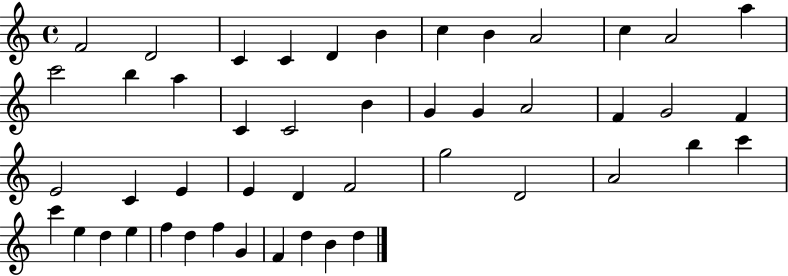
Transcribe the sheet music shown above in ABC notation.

X:1
T:
M:C
L:1/8
K:C
F4 D4 | C2 C2 D2 B2 | c2 B2 A4 | c2 A4 a2 |
c'4 b2 a2 | C2 C4 B2 | G2 G2 A4 | F2 G4 F2 |
E4 C2 E2 | E2 D2 F4 | g4 D4 | A4 b2 c'2 |
c'2 e2 d2 e2 | f2 d2 f2 G2 | F2 d2 B2 d2 |]